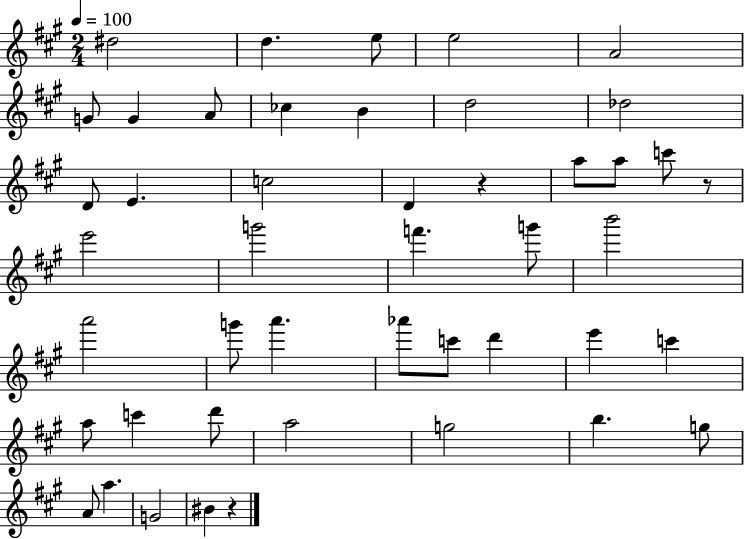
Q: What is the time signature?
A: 2/4